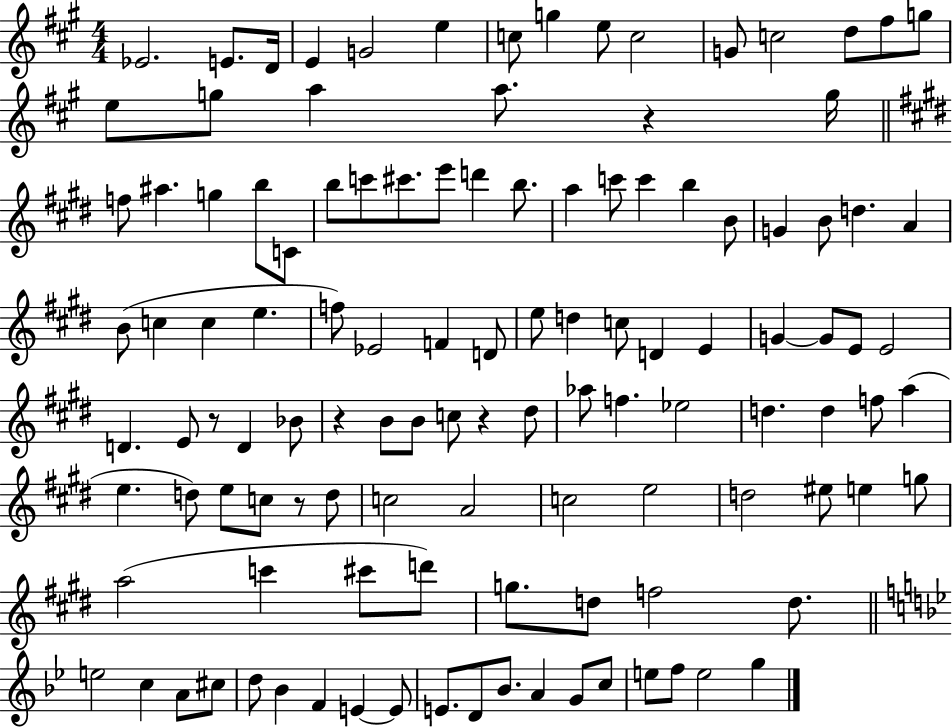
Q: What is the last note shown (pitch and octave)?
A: G5